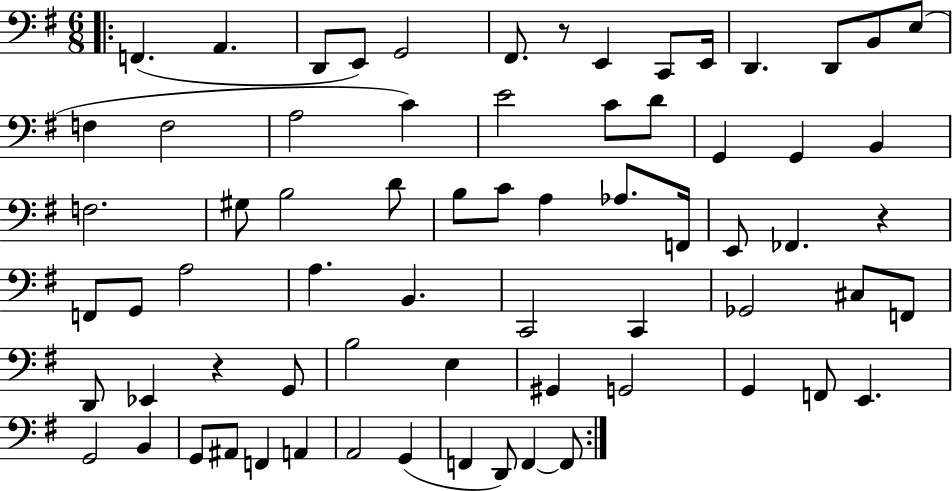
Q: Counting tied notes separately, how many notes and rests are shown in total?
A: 69